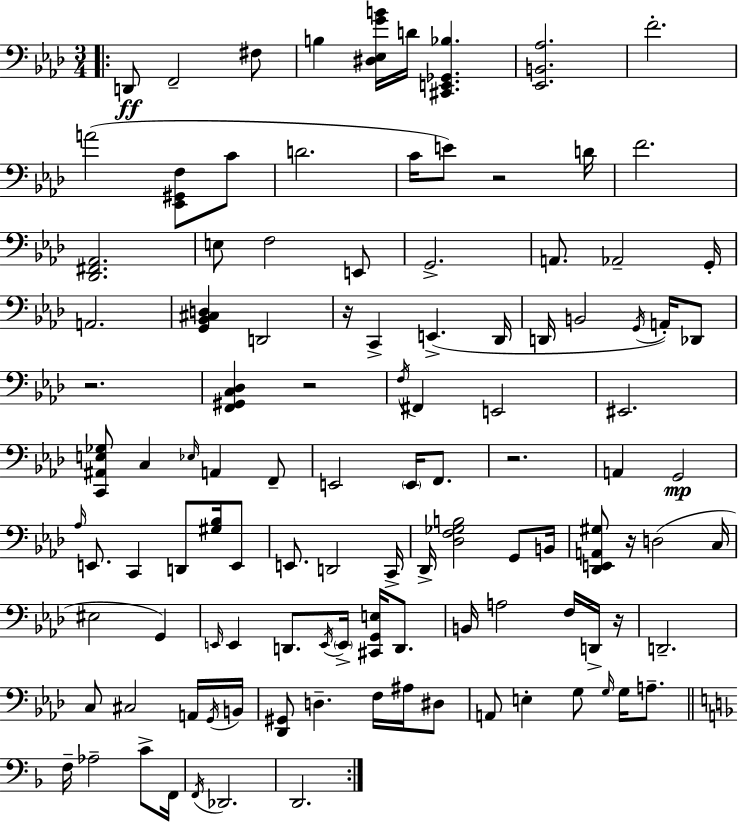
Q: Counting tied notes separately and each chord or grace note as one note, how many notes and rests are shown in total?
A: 111